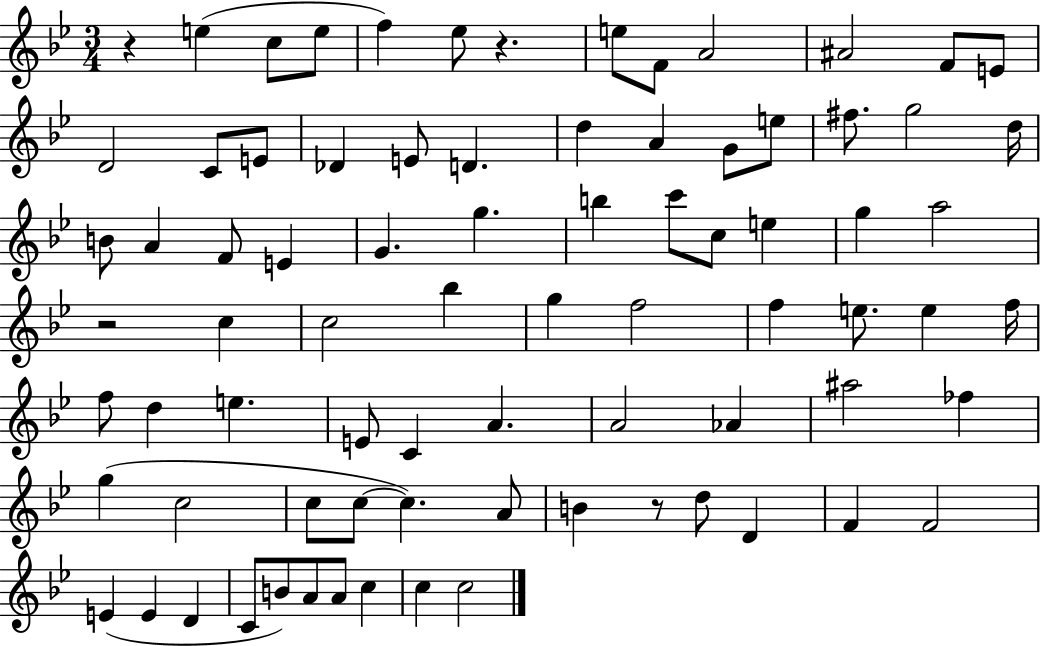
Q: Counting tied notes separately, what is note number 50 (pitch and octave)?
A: C4